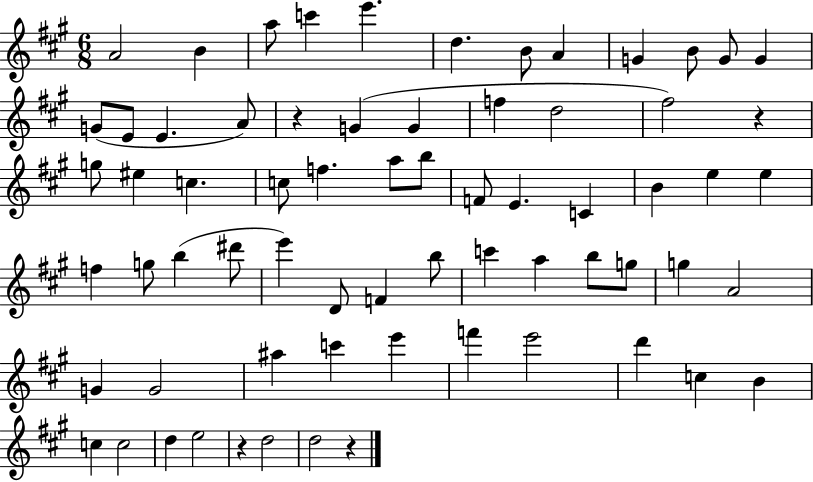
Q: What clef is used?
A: treble